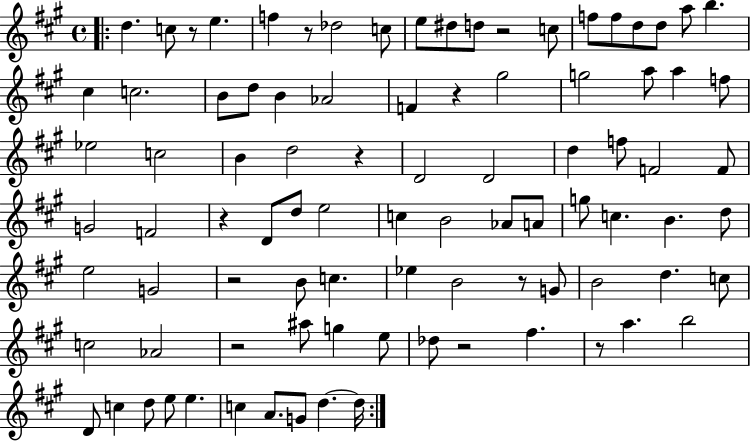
X:1
T:
M:C
L:1/8
K:A
|: d3 =c z e3 | =f2 z _d4 =c | e ^d =d z4 =c | =f =f d d a b3 |
c2 =c6 | B d B2 _A4 | =F2 z2 g4 | =g4 a a2 =f |
_e4 =c4 | B2 d4 z2 | D4 D4 | d2 =f =F4 =F |
=G4 =F4 | z2 D d e4 | =c2 B4 _A =A | =g =c3 B3 d |
e4 =G4 | z4 B =c3 | _e2 B4 z =G | B4 d3 =c |
=c4 _A4 | z4 ^a =g2 e | _d z4 f3 | z a3 b4 |
D =c2 d e e3 | =c2 A3/2 =G d3- d/2 :|